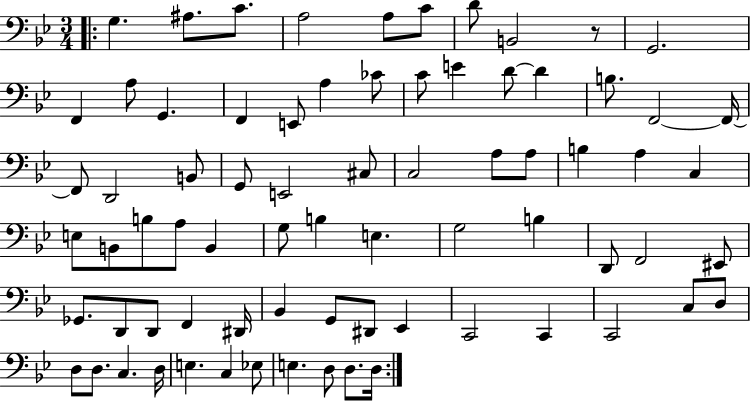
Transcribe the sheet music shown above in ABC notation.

X:1
T:
M:3/4
L:1/8
K:Bb clef=bass
|: G,3 ^A,3/2 C3/2 | A,4 A, C | D =B,,4 z | G,,6 |
F,,2 A, G,,3 | F,,2 =E,, A,2 _C | C =E2 D- D2 | =B,3/2 F,,4- F,,/2- |
F,, D,,4 =B,, | G,, =E,,4 ^C, | C,4 A, A, | =B,2 A,2 C,2 |
=E, =B,, =B, A, =B,,2 | G, =B,2 =E,3 | G,4 =B,2 | D,, F,,4 ^E,, |
_G,,3/2 D,, D,, F,,2 ^D,,/2 | B,,2 G,, ^D,, E,,2 | C,,4 C,,2 | C,,4 C, D, |
D, D,3/2 C,3 D,/2 | =E,3 C,2 _E, | =E,3 D, D,3/2 D,/2 :|